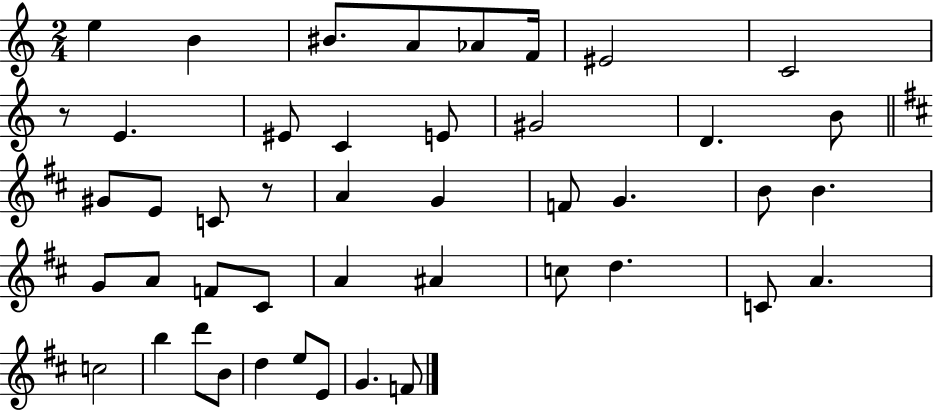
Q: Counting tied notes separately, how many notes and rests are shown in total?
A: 45